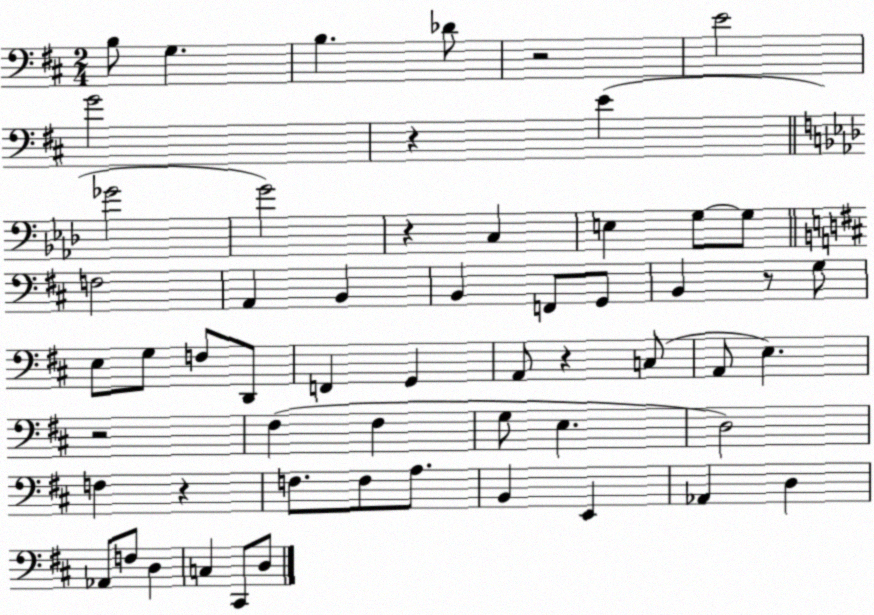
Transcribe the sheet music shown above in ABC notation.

X:1
T:
M:2/4
L:1/8
K:D clef=bass
B, G,3 | B,3 _D | z4 | E4 |
G4 | z2 (E2 ||
K:Ab clef=bass
_G4 | G4) | z2 C,2 | =E,2 G,- G, ||
K:Bm clef=bass
=F,4 | A,,2 B,,2 | B,,2 =F,, G,, | B,,2 z G, |
E, G, =F, D,, | =F,,2 G,,2 | A,, z2 (=C, | A,, E,3) |
z4 | (F,2 F,2 | G, E,3 | D,4) |
=F,2 z2 | =F,3/2 =F, A,3/2 | B,,2 E,,2 | _A,,2 D,2 |
_A,, =F, D,2 | =C,2 ^C,, D, |]